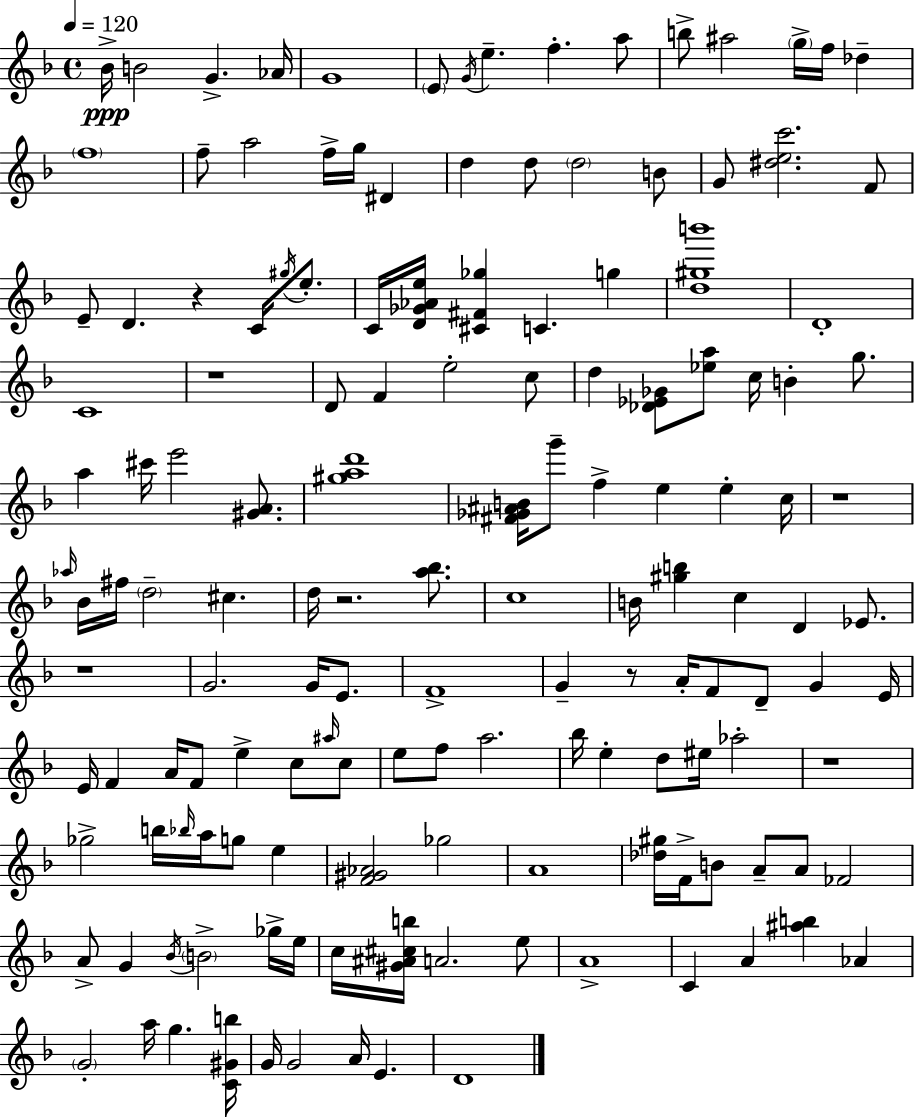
{
  \clef treble
  \time 4/4
  \defaultTimeSignature
  \key d \minor
  \tempo 4 = 120
  bes'16->\ppp b'2 g'4.-> aes'16 | g'1 | \parenthesize e'8 \acciaccatura { g'16 } e''4.-- f''4.-. a''8 | b''8-> ais''2 \parenthesize g''16-> f''16 des''4-- | \break \parenthesize f''1 | f''8-- a''2 f''16-> g''16 dis'4 | d''4 d''8 \parenthesize d''2 b'8 | g'8 <dis'' e'' c'''>2. f'8 | \break e'8-- d'4. r4 c'16 \acciaccatura { gis''16 } e''8.-. | c'16 <d' ges' aes' e''>16 <cis' fis' ges''>4 c'4. g''4 | <d'' gis'' b'''>1 | d'1-. | \break c'1 | r1 | d'8 f'4 e''2-. c''8 | d''4 <des' ees' ges'>8 <ees'' a''>8 c''16 b'4-. g''8. | \break a''4 cis'''16 e'''2 <gis' a'>8. | <gis'' a'' d'''>1 | <fis' ges' ais' b'>16 g'''8-- f''4-> e''4 e''4-. c''16 | r1 | \break \grace { aes''16 } bes'16 fis''16 \parenthesize d''2-- cis''4. | d''16 r2. <a'' bes''>8. | c''1 | b'16 <gis'' b''>4 c''4 d'4 ees'8. | \break r1 | g'2. g'16 e'8. | f'1-> | g'4-- r8 a'16-. f'8 d'8-- g'4 e'16 | \break e'16 f'4 a'16 f'8 e''4-> c''8 \grace { ais''16 } c''8 | e''8 f''8 a''2. | bes''16 e''4-. d''8 eis''16 aes''2-. | r1 | \break ges''2-> b''16 \grace { bes''16 } a''16 g''8 e''4 | <f' gis' aes'>2 ges''2 | a'1 | <des'' gis''>16 f'16-> b'8 a'8-- a'8 fes'2 | \break a'8-> g'4 \acciaccatura { bes'16 } \parenthesize b'2-> ges''16-> e''16 | c''16 <gis' ais' cis'' b''>16 a'2. e''8 | a'1-> | c'4 a'4 <ais'' b''>4 aes'4 | \break \parenthesize g'2-. a''16 g''4. <c' gis' b''>16 | g'16 g'2 a'16 e'4. | d'1 | \bar "|."
}